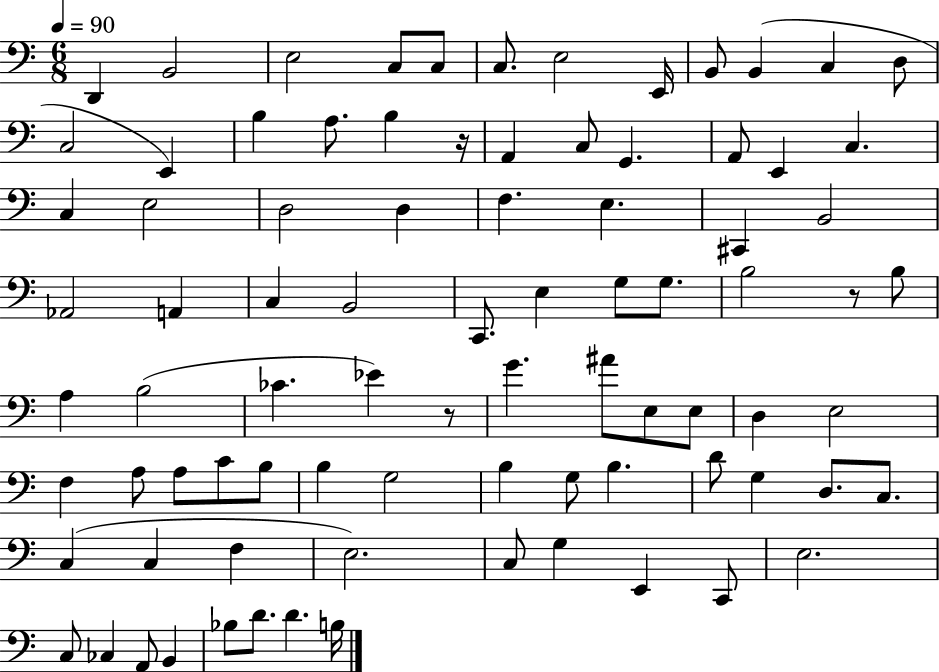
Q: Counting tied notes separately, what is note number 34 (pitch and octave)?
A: C3